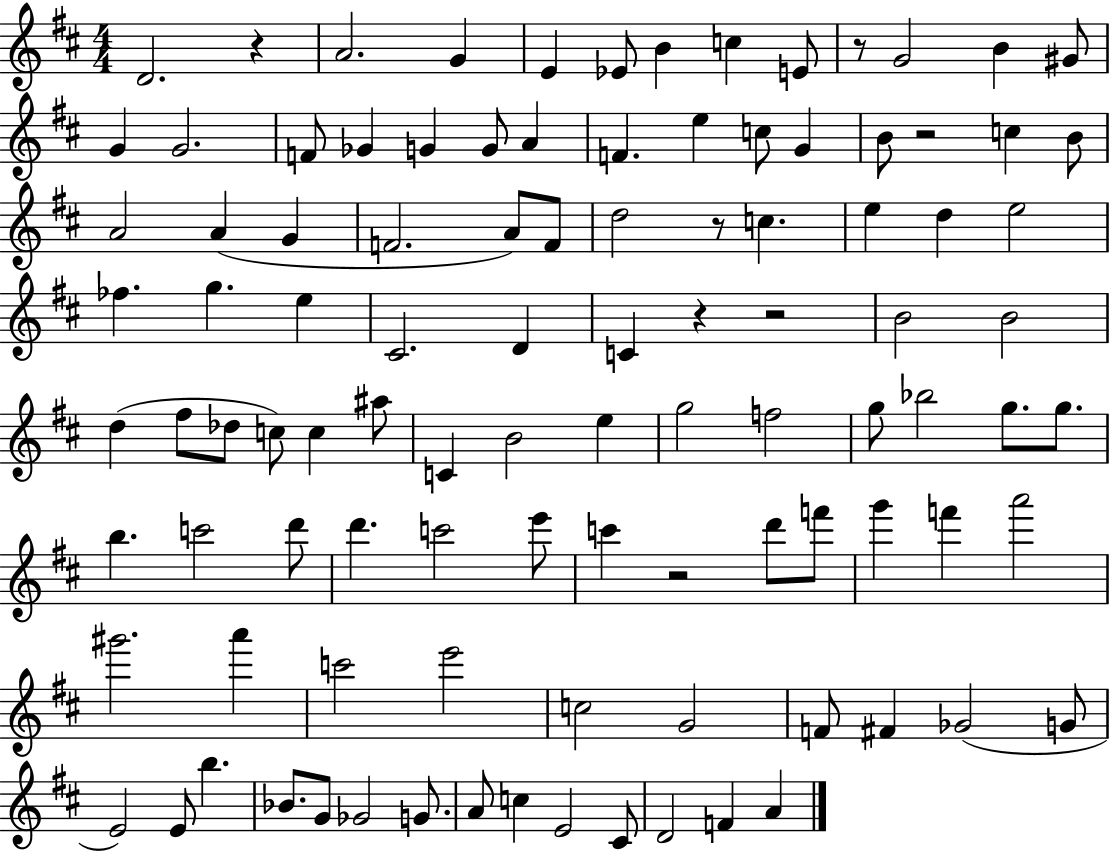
X:1
T:
M:4/4
L:1/8
K:D
D6 z2 | A6 G2 | E2 _E B2 =c2 =E | z G4 B2 ^G |
G2 G6 | =F _G2 =G2 =G A2 | =F3 e2 =c G2 | B z4 =c2 B |
A4 (A2 G2 | =F6 A) =F | d4 z =c3 | e2 d2 e4 |
_f3 g3 e2 | C6 D2 | =C2 z2 z4 | B4 B4 |
(d2 f _d =c) =c2 ^a | =C2 B4 e2 | g4 =f4 | g _b4 g3/2 g3/2 |
b3 =c'4 d' | d'3 =c'4 e' | =c'2 z4 d' =f' | g'2 =f'2 a'4 |
^g'6 a'2 | =c'4 e'4 | =c4 G4 | =F ^F2 (_G4 =G |
E4) E b3 | _B3/2 G _G4 =G3/2 | A =c2 E4 ^C | D4 =F2 A2 |]